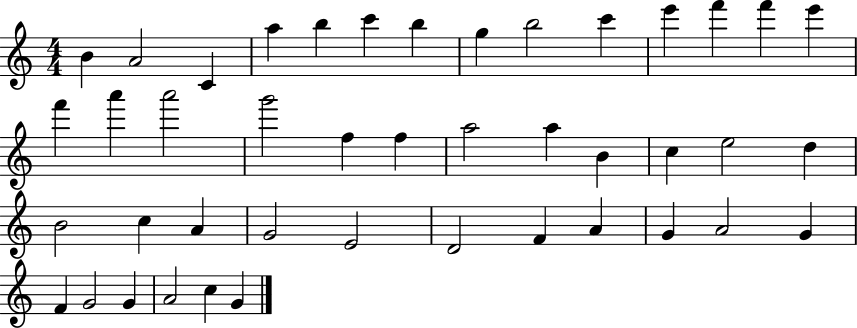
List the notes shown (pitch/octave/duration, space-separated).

B4/q A4/h C4/q A5/q B5/q C6/q B5/q G5/q B5/h C6/q E6/q F6/q F6/q E6/q F6/q A6/q A6/h G6/h F5/q F5/q A5/h A5/q B4/q C5/q E5/h D5/q B4/h C5/q A4/q G4/h E4/h D4/h F4/q A4/q G4/q A4/h G4/q F4/q G4/h G4/q A4/h C5/q G4/q